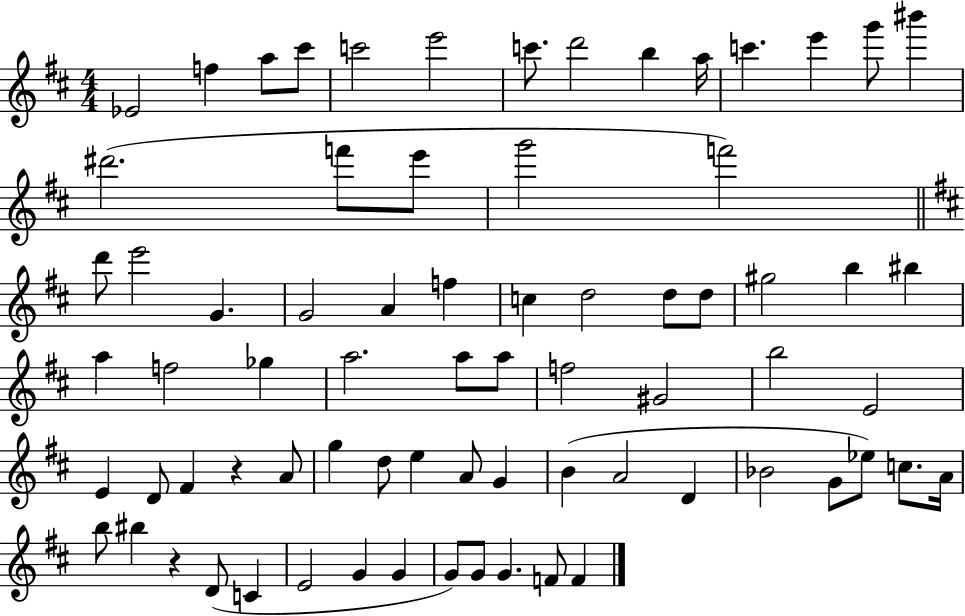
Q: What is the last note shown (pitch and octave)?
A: F4